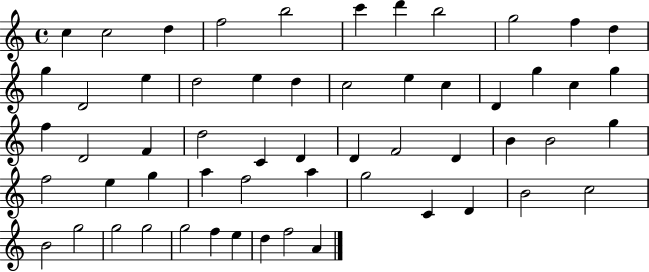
X:1
T:
M:C
L:1/8
K:C
c2 c4 d2 | f4 b4 | c'2 d'2 b4 | g4 f2 d2 |
g2 D4 e2 | d4 e2 d2 | c4 e2 c2 | D2 g2 c2 g2 |
f2 D4 F2 | d4 C2 D2 | D2 F4 D2 | B2 B4 g2 |
f4 e2 g2 | a2 f4 a2 | g4 C2 D2 | B4 c4 |
B4 g4 | g4 g4 | g4 f2 e2 | d2 f4 A2 |]